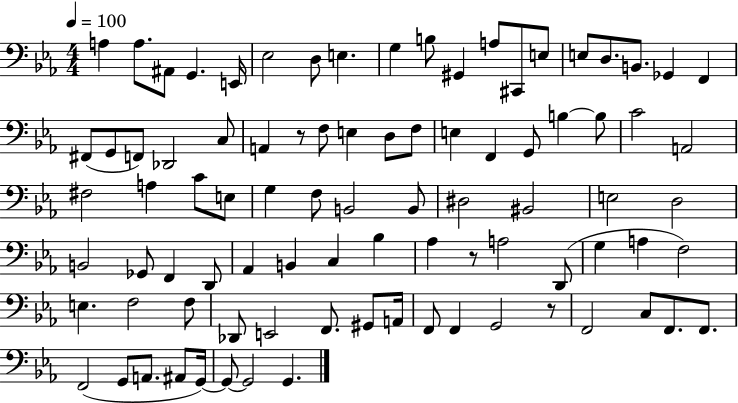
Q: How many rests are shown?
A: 3